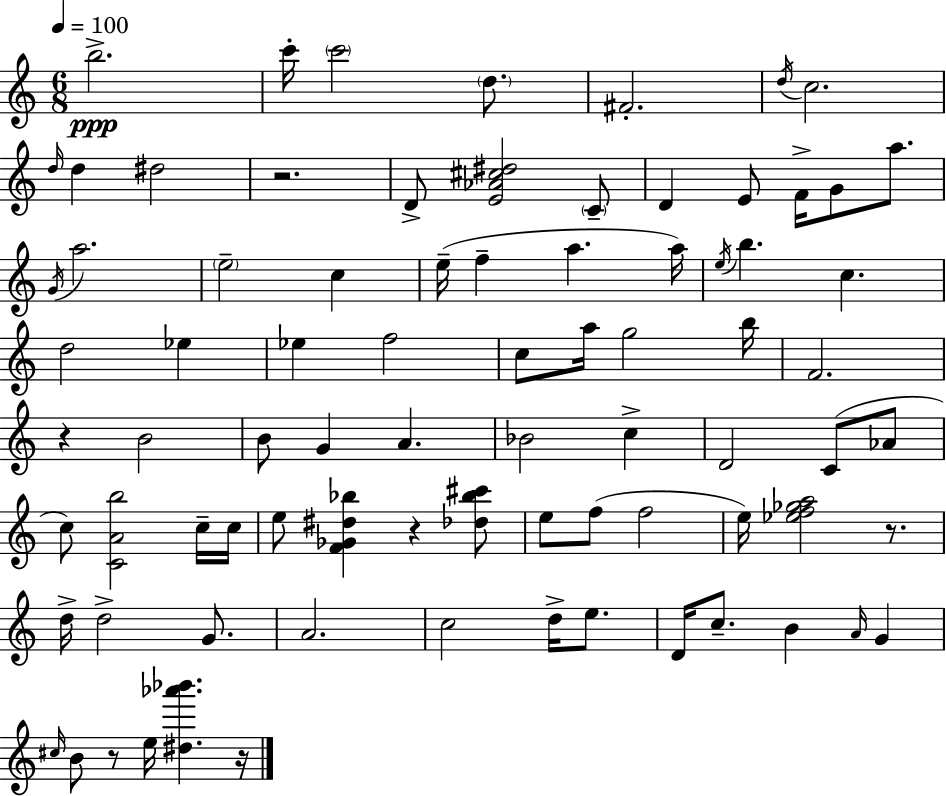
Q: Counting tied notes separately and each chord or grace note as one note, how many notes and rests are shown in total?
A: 81